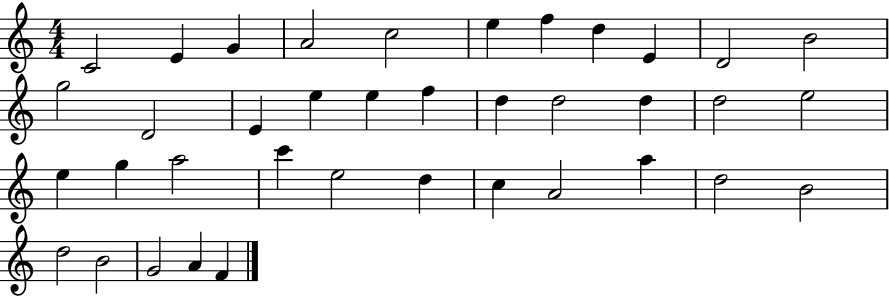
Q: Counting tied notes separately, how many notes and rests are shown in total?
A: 38